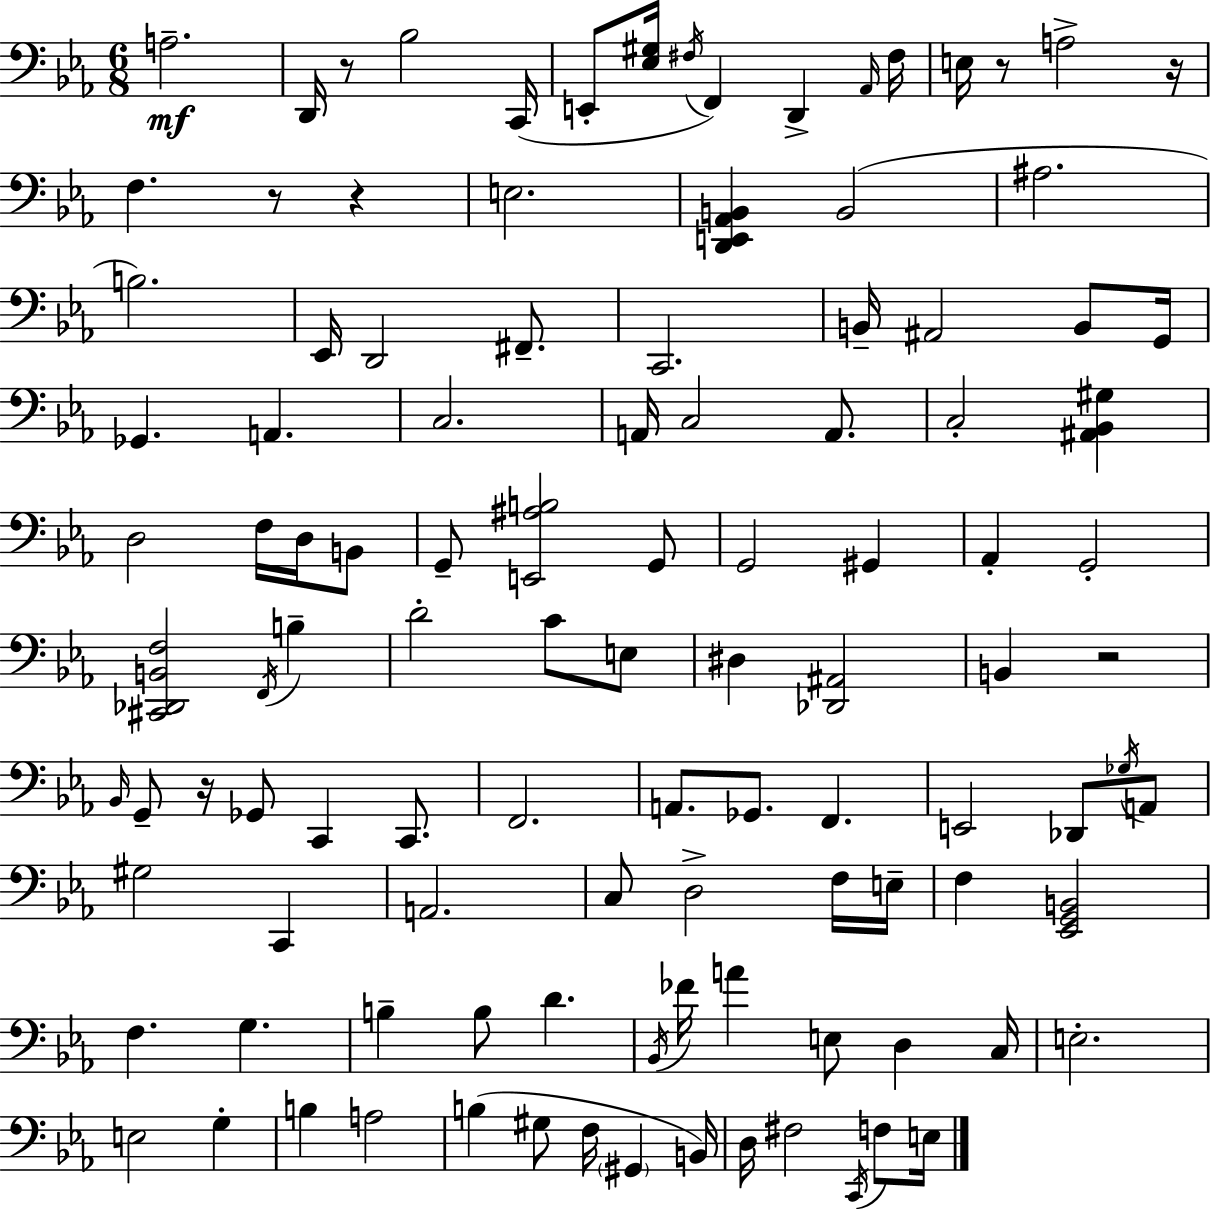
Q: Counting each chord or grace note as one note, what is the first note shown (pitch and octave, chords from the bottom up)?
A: A3